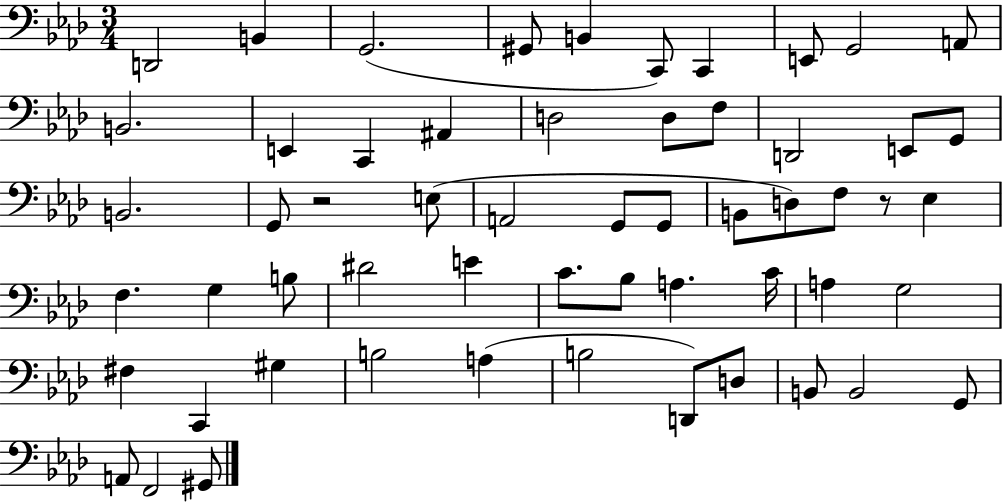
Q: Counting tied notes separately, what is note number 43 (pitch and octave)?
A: C2